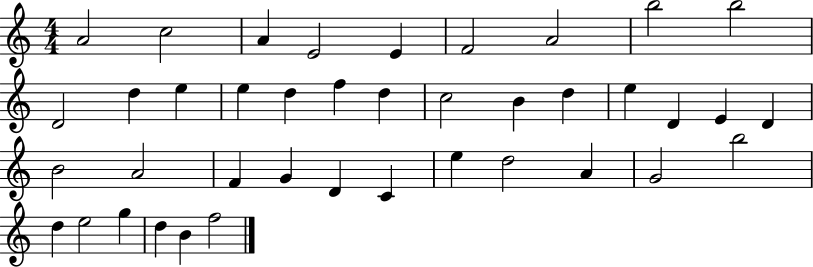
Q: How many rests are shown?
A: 0